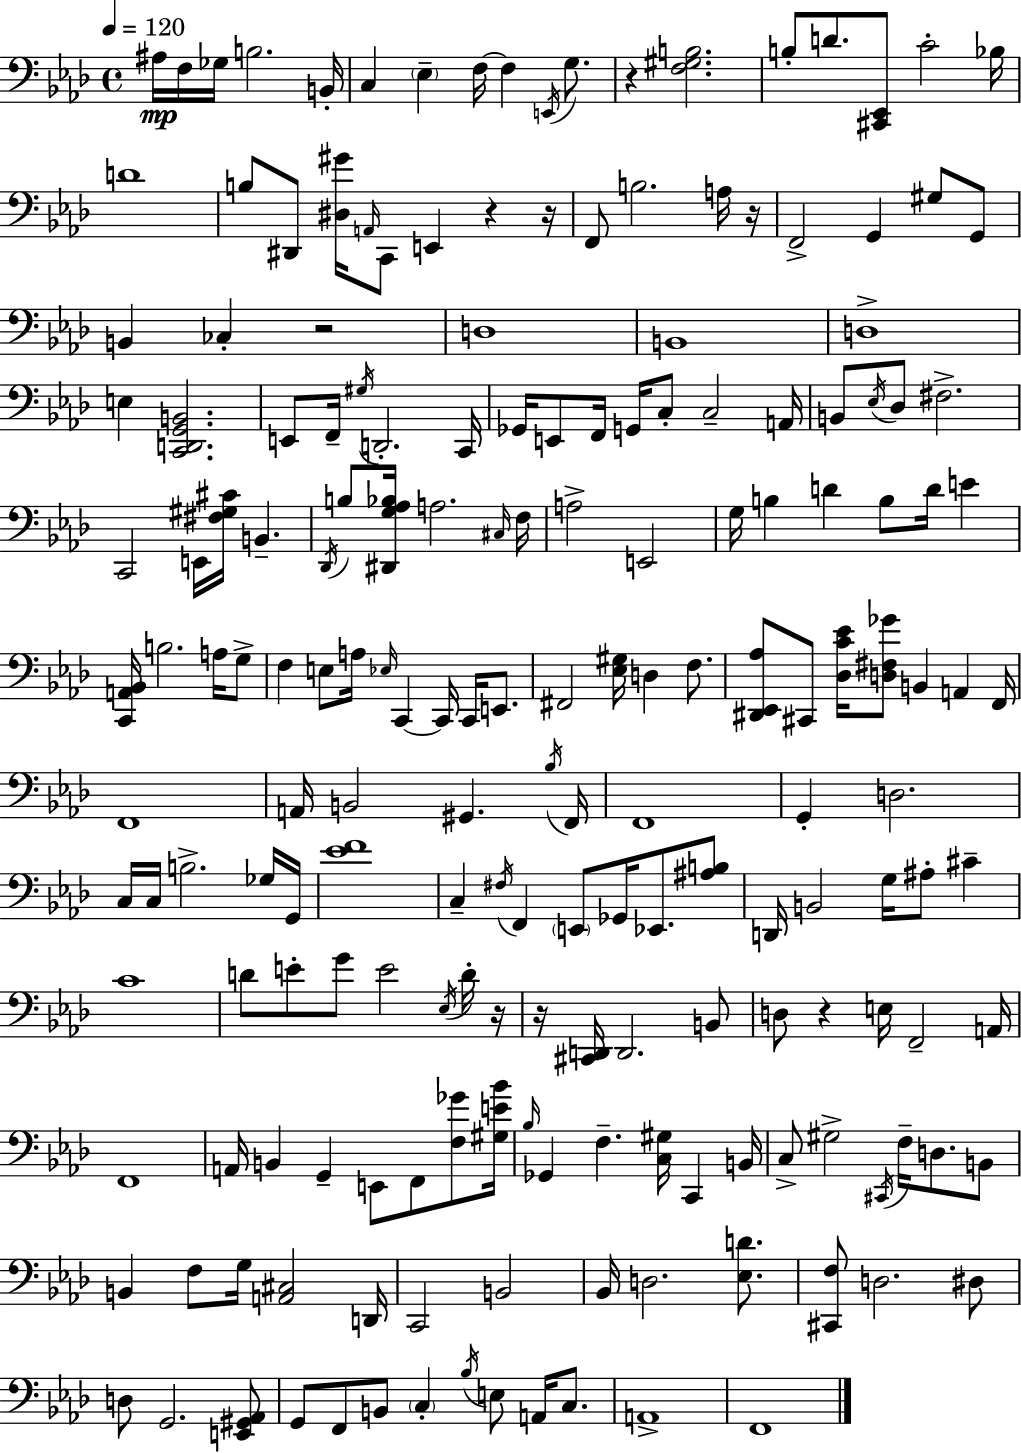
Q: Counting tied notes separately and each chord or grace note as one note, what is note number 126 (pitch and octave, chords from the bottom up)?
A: G4